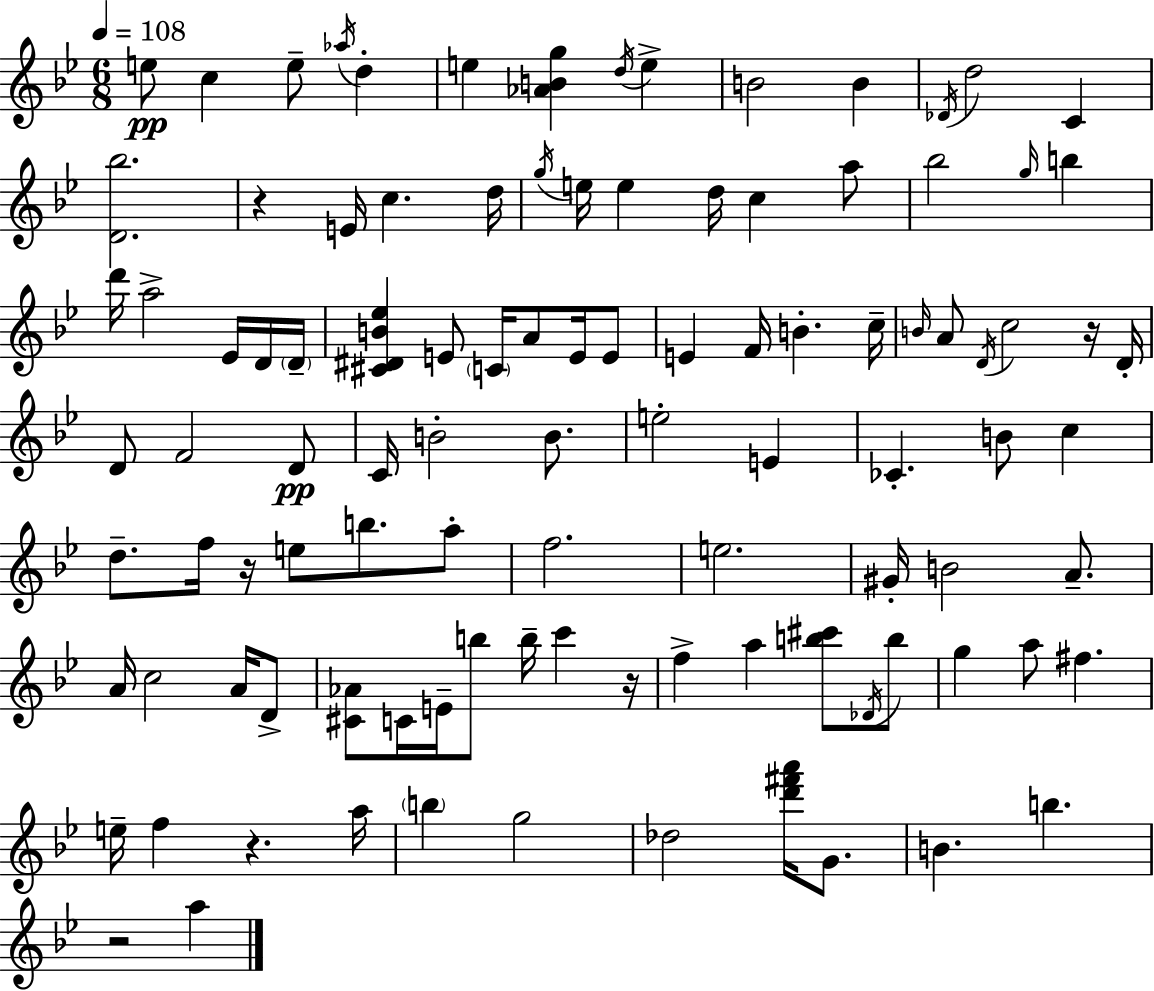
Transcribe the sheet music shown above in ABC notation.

X:1
T:
M:6/8
L:1/8
Q:1/4=108
K:Gm
!pp!=e c2 !tenuto!=e {/_a/2} .d2 | =e2 [_A=Bg]2 {/d/2} !accent!=e2 | =B4 =B2 | {/_D/2} =d4 C2 |
[Db]6 | z2 =E/2 c3 d/2 | {/g/2} =e/2 =e2 d/2 c2 a | b4 {g/2} =b2 |
d'/2 !accent!a4 E/2 D/2 !tenuto!D/2 | [^C^D=Be]2 =E =C/2 A =E/2 =E | =E2 F/2 .=B3 !tenuto!c/2 | {=B/2} A {/D/2} c4 z/2 .D/2 |
D F4 !pp!D | C/2 .=B4 =B3/2 | .=e4 =E2 | ._C3 =B =c2 |
!tenuto!d3/2 f/2 z/2 =e =b3/2 .a | f6 | =e6 | .^G/2 =B4 !tenuto!A3/2 |
A/2 c4 A/2 !accent!D | [^C_A] =C/2 !tenuto!=E/2 =b !tenuto!=b/2 =c'2 z/2 | !accent!f2 a2 [=b^c'] {/_D/2} =b | g2 a ^f3 |
!tenuto!=e/2 f2 z3 a/2 | =b2 g4 | _d4 [=d'^f'a']/2 G3/2 | =B3 =b3 |
z4 a2 |]